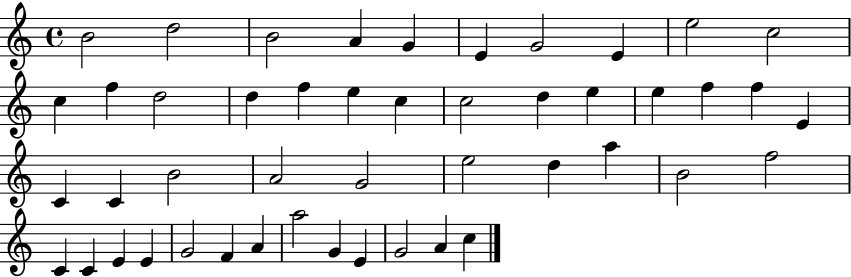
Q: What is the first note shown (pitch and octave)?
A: B4